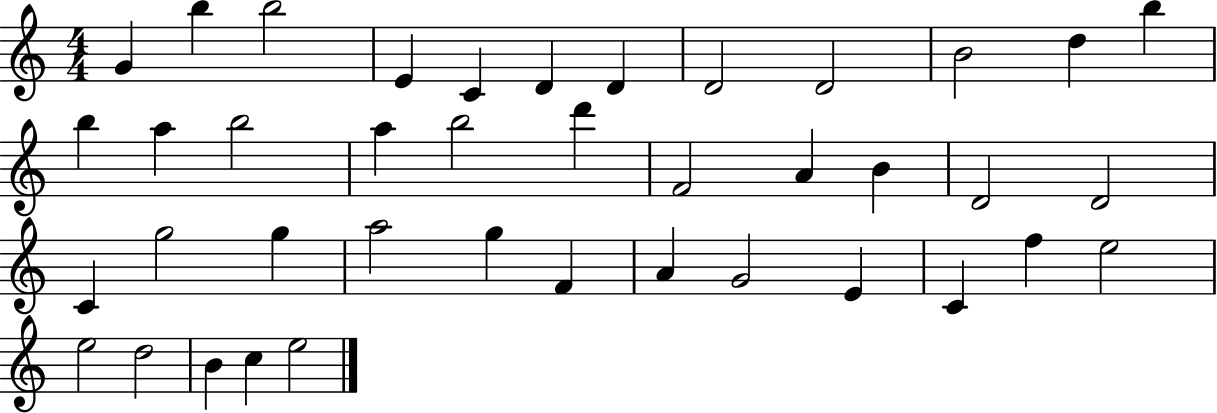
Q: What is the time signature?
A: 4/4